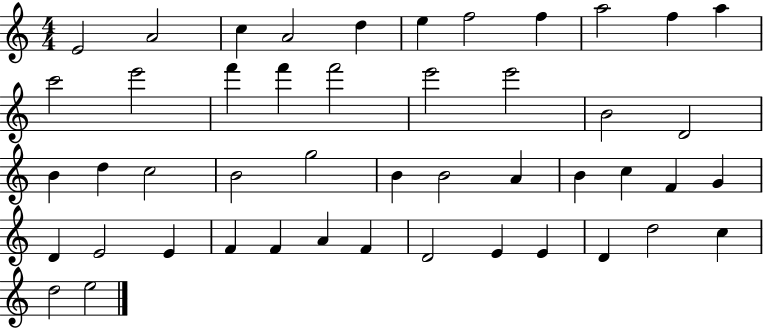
X:1
T:
M:4/4
L:1/8
K:C
E4 A4 | c2 A4 d2 | e2 f4 f2 | a4 f2 a2 |
c'4 e'4 | f'2 f'2 f'4 | e'4 e'4 | B4 D4 |
B2 d2 c4 | B4 g4 | B2 B4 A2 | B2 c2 F2 G2 |
D2 E4 E2 | F2 F2 A2 F2 | D4 E2 E2 | D2 d4 c2 |
d4 e4 |]